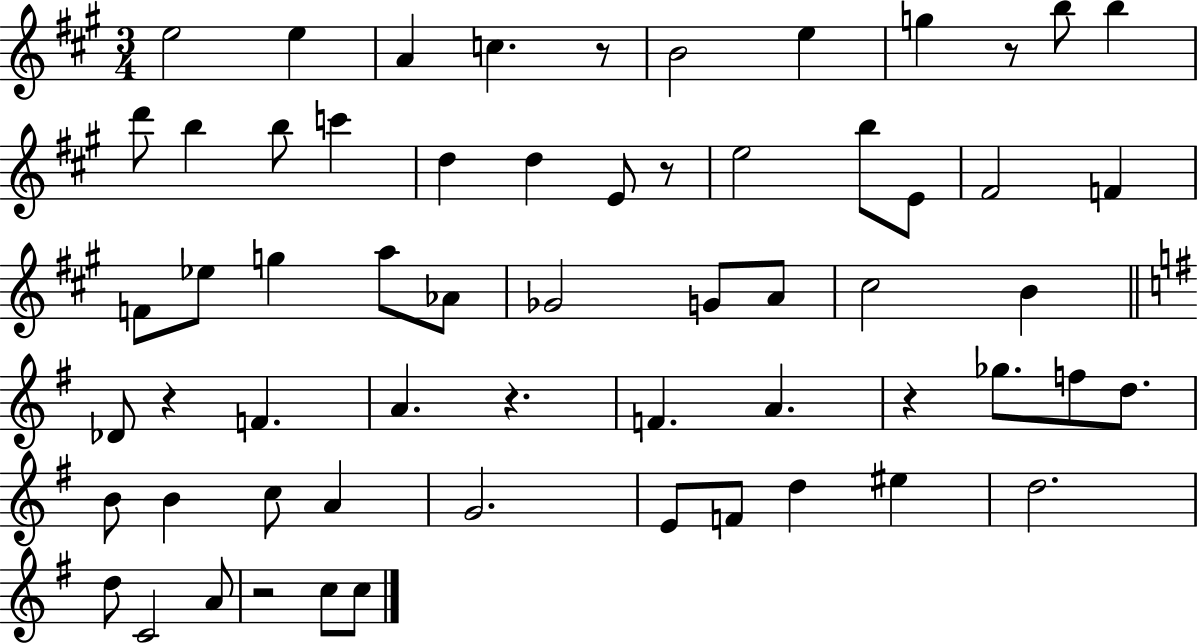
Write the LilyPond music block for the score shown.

{
  \clef treble
  \numericTimeSignature
  \time 3/4
  \key a \major
  e''2 e''4 | a'4 c''4. r8 | b'2 e''4 | g''4 r8 b''8 b''4 | \break d'''8 b''4 b''8 c'''4 | d''4 d''4 e'8 r8 | e''2 b''8 e'8 | fis'2 f'4 | \break f'8 ees''8 g''4 a''8 aes'8 | ges'2 g'8 a'8 | cis''2 b'4 | \bar "||" \break \key g \major des'8 r4 f'4. | a'4. r4. | f'4. a'4. | r4 ges''8. f''8 d''8. | \break b'8 b'4 c''8 a'4 | g'2. | e'8 f'8 d''4 eis''4 | d''2. | \break d''8 c'2 a'8 | r2 c''8 c''8 | \bar "|."
}